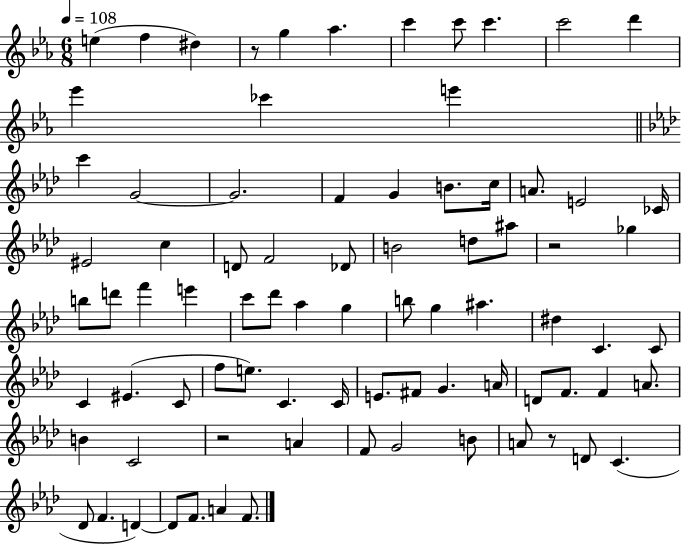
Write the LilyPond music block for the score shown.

{
  \clef treble
  \numericTimeSignature
  \time 6/8
  \key ees \major
  \tempo 4 = 108
  e''4( f''4 dis''4) | r8 g''4 aes''4. | c'''4 c'''8 c'''4. | c'''2 d'''4 | \break ees'''4 ces'''4 e'''4 | \bar "||" \break \key aes \major c'''4 g'2~ | g'2. | f'4 g'4 b'8. c''16 | a'8. e'2 ces'16 | \break eis'2 c''4 | d'8 f'2 des'8 | b'2 d''8 ais''8 | r2 ges''4 | \break b''8 d'''8 f'''4 e'''4 | c'''8 des'''8 aes''4 g''4 | b''8 g''4 ais''4. | dis''4 c'4. c'8 | \break c'4 eis'4.( c'8 | f''8 e''8.) c'4. c'16 | e'8. fis'8 g'4. a'16 | d'8 f'8. f'4 a'8. | \break b'4 c'2 | r2 a'4 | f'8 g'2 b'8 | a'8 r8 d'8 c'4.( | \break des'8 f'4. d'4~) | d'8 f'8. a'4 f'8. | \bar "|."
}